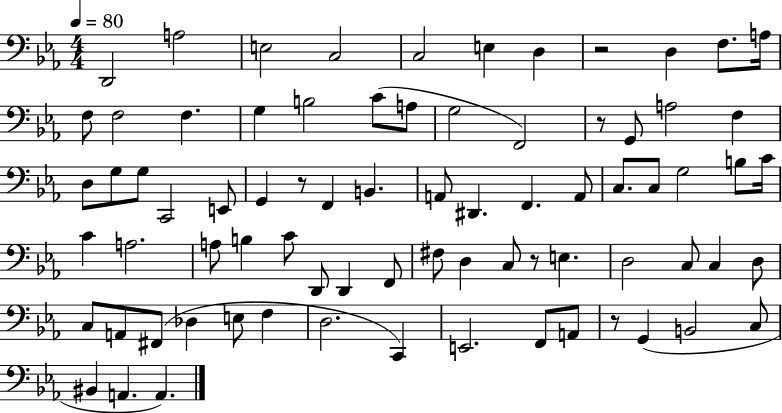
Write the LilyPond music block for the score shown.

{
  \clef bass
  \numericTimeSignature
  \time 4/4
  \key ees \major
  \tempo 4 = 80
  d,2 a2 | e2 c2 | c2 e4 d4 | r2 d4 f8. a16 | \break f8 f2 f4. | g4 b2 c'8( a8 | g2 f,2) | r8 g,8 a2 f4 | \break d8 g8 g8 c,2 e,8 | g,4 r8 f,4 b,4. | a,8 dis,4. f,4. a,8 | c8. c8 g2 b8 c'16 | \break c'4 a2. | a8 b4 c'8 d,8 d,4 f,8 | fis8 d4 c8 r8 e4. | d2 c8 c4 d8 | \break c8 a,8 fis,8( des4 e8 f4 | d2. c,4) | e,2. f,8 a,8 | r8 g,4( b,2 c8 | \break bis,4 a,4. a,4.) | \bar "|."
}